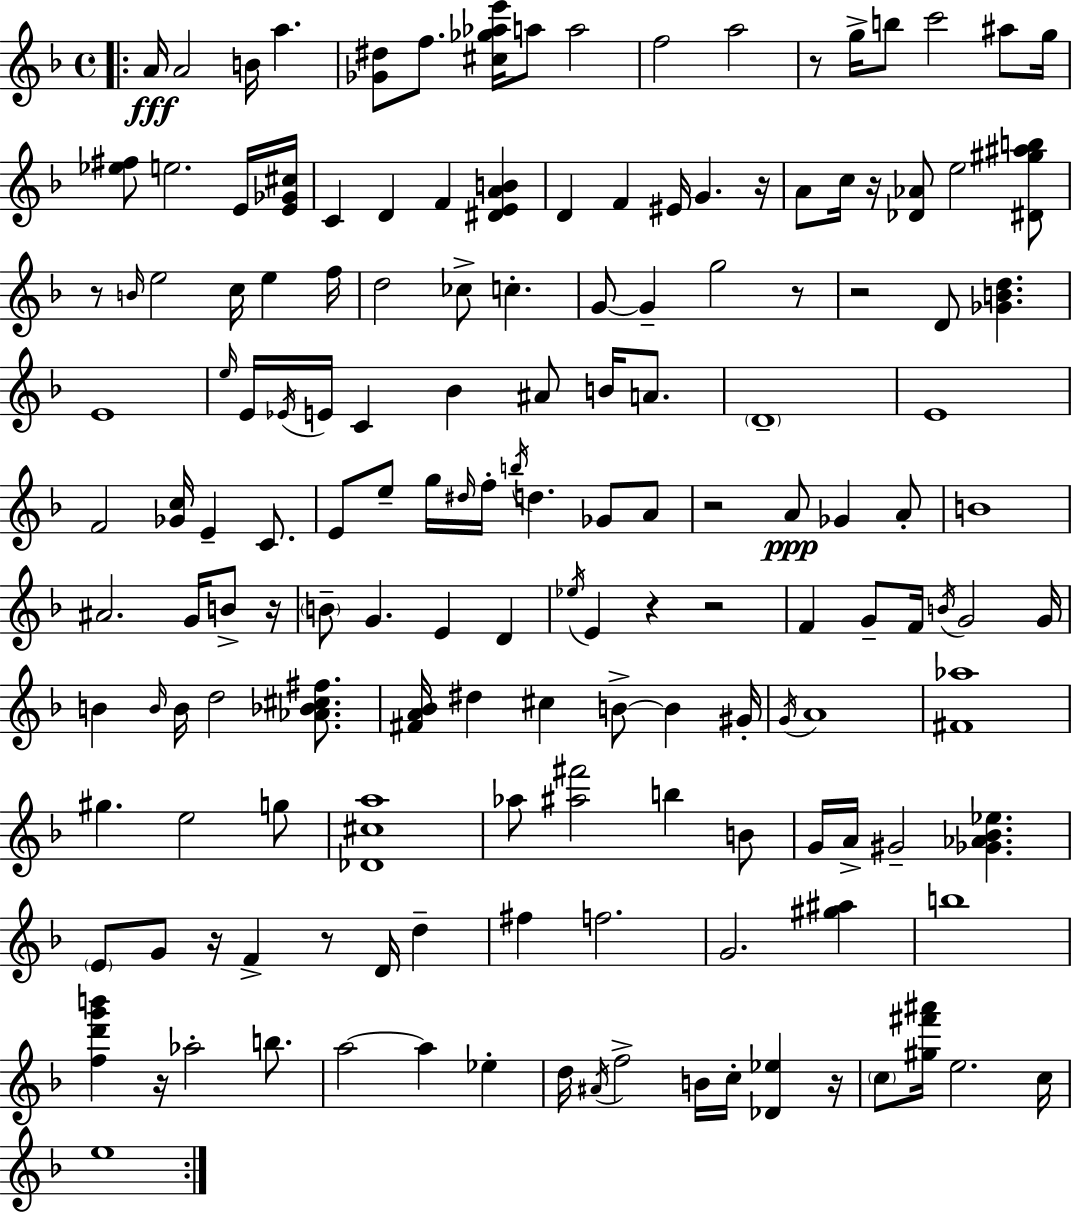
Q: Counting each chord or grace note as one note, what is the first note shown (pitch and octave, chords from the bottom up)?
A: A4